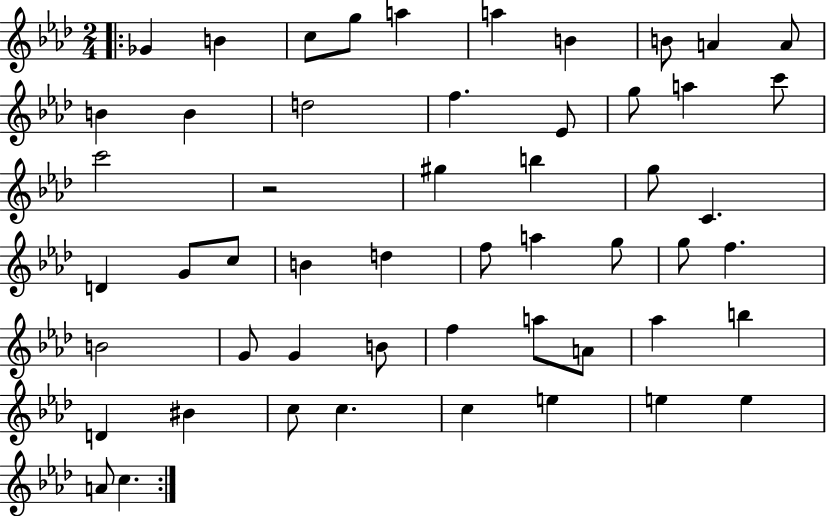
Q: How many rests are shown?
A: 1